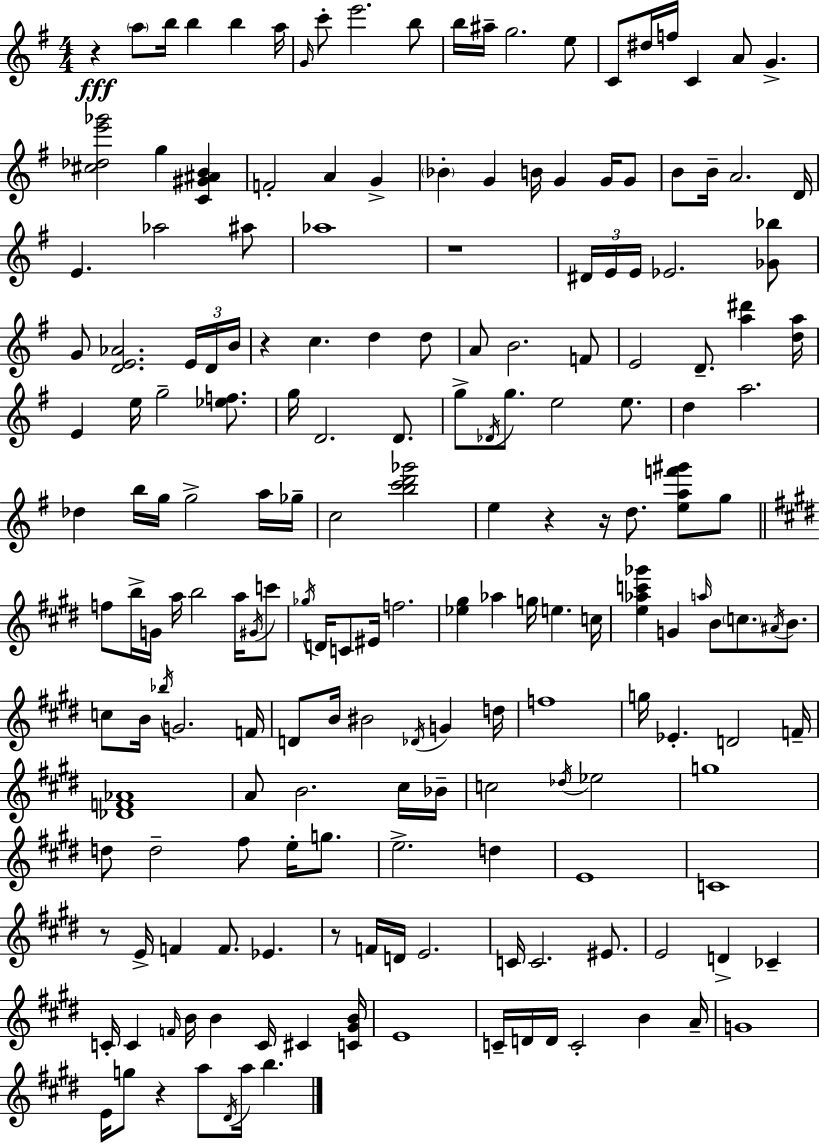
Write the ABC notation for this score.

X:1
T:
M:4/4
L:1/8
K:G
!fff!z2 a b/2 b2 b2 a/2 | {G/2} .c' e'6 b | b/2 !tenuto!^a/2 g6 e | C ^d/2 =f/2 C2 A !accent!G3 |
[^c_de'_g']4 =g2 [=C^G^AB]2 | .=F4 A2 !accent!G2 | ._B2 G2 =B/2 G2 G/2 G | B !tenuto!B/2 A6 D/2 |
E3 _a4 ^a | _a8 | z8 | (3^D/2 E/2 E/2 _E6 [_G_b] |
G [DE_A]6 (3E/2 D/2 B/2 | z2 c3 d2 d | A B6 =F | E4 !tenuto!D3/2 [a^d']2 [=da]/2 |
E2 e/2 !tenuto!g4 [_e=f]3/2 | g/2 D6 D3/2 | !accent!g {/_D/2} g3/2 e4 e3/2 | d2 a6 |
_d2 b/2 g/2 !accent!g4 a/2 !tenuto!_g/2 | c4 [bc'd'_g']4 | e2 z2 z/2 d3/2 [ea=f'^g'] =g ||
K:E
=f !accent!b/2 =G/2 a/2 b4 a/2 {/^G/2} =c' | {/_g/2} =D/2 =C ^E/2 =f6 | [_eg]2 _a2 =g/2 =e3 =c/2 | [e_a=c'_g']2 =G2 {=a/2} B =c3/2 {/^A/2} B3/2 |
=c B/2 {/_b/2} =G6 =F/2 | =D B/2 ^B4 {/_D/2} =G2 =d/2 | =f8 | =g/2 ._E3 =D4 !tenuto!=F/2 |
[_D=F_A]8 | A B6 c/2 !tenuto!_B/2 | =c4 {/_d/2} _e4 | =g8 |
=d !tenuto!=d4 f .e/2 =g3/2 | !accent!e6 =d2 | E8 | =C8 |
z !accent!E/2 =F2 =F3/2 _E3 | z =F/2 =D/2 E6 | =C/2 =C6 ^E3/2 | E4 !accent!=D2 !tenuto!_C2 |
.=C/2 =C2 {=F/2} B/2 B2 =C/2 ^C2 [=CGB]/2 | E8 | !tenuto!=C/2 =D/2 =D/2 .=C4 B2 !tenuto!A/2 | =G8 |
E/2 =g z2 a {/D/2} a/2 b3 |]